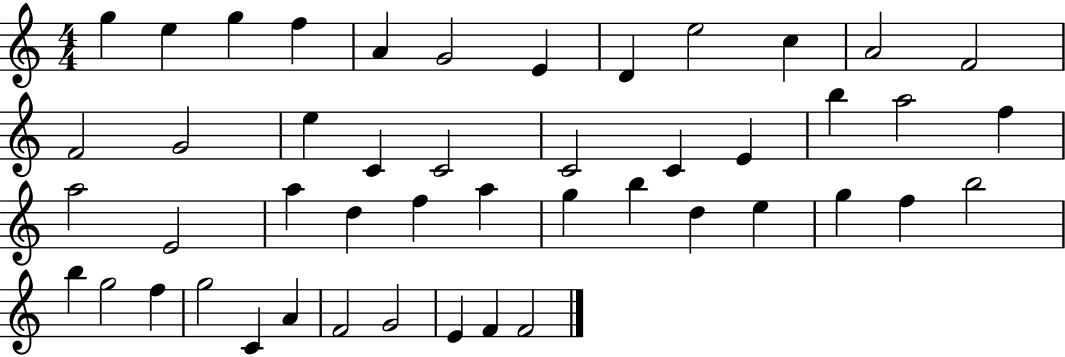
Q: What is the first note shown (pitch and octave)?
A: G5